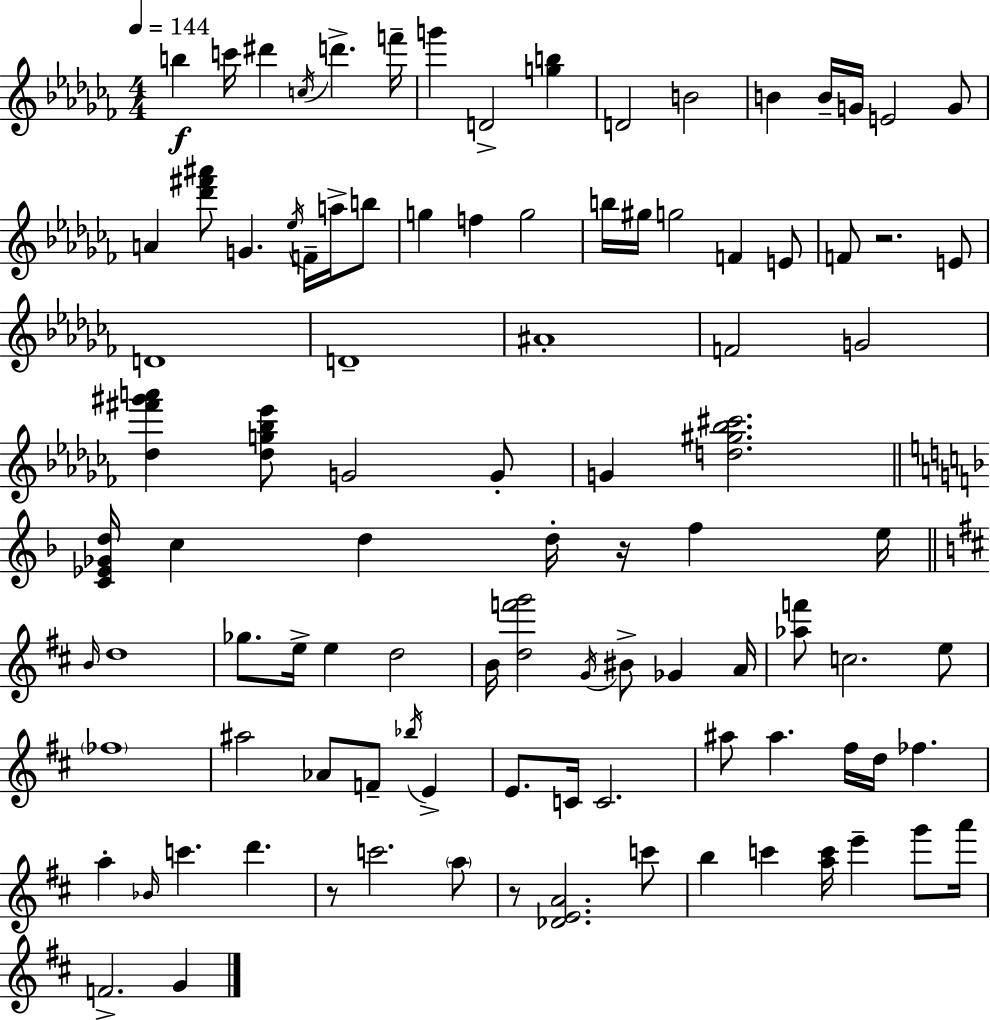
B5/q C6/s D#6/q {C5/s} D6/q. F6/s G6/q D4/h [G5,B5]/q D4/h B4/h B4/q B4/s G4/s E4/h G4/e A4/q [Db6,F#6,A#6]/e G4/q. {Eb5/s} F4/s A5/s B5/e G5/q F5/q G5/h B5/s G#5/s G5/h F4/q E4/e F4/e R/h. E4/e D4/w D4/w A#4/w F4/h G4/h [Db5,F#6,G#6,A6]/q [Db5,G5,Bb5,Eb6]/e G4/h G4/e G4/q [D5,G#5,Bb5,C#6]/h. [C4,Eb4,Gb4,D5]/s C5/q D5/q D5/s R/s F5/q E5/s {B4/s} D5/w Gb5/e. E5/s E5/q D5/h B4/s [D5,F6,G6]/h {G4/s} B#4/e Gb4/q A4/s [Ab5,F6]/e C5/h. E5/e Fb5/w A#5/h Ab4/e F4/e {Bb5/s} E4/q E4/e. C4/s C4/h. A#5/e A#5/q. F#5/s D5/s Fb5/q. A5/q {Bb4/s} C6/q. D6/q. R/e C6/h. A5/e R/e [Db4,E4,A4]/h. C6/e B5/q C6/q [A5,C6]/s E6/q G6/e A6/s F4/h. G4/q